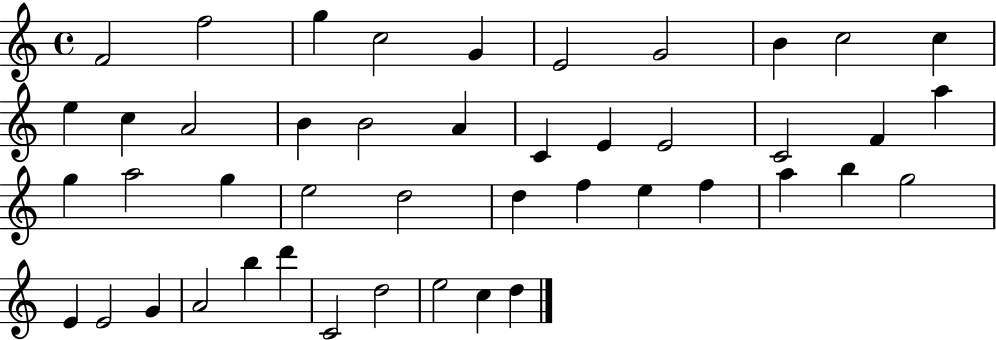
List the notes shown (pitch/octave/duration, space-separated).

F4/h F5/h G5/q C5/h G4/q E4/h G4/h B4/q C5/h C5/q E5/q C5/q A4/h B4/q B4/h A4/q C4/q E4/q E4/h C4/h F4/q A5/q G5/q A5/h G5/q E5/h D5/h D5/q F5/q E5/q F5/q A5/q B5/q G5/h E4/q E4/h G4/q A4/h B5/q D6/q C4/h D5/h E5/h C5/q D5/q